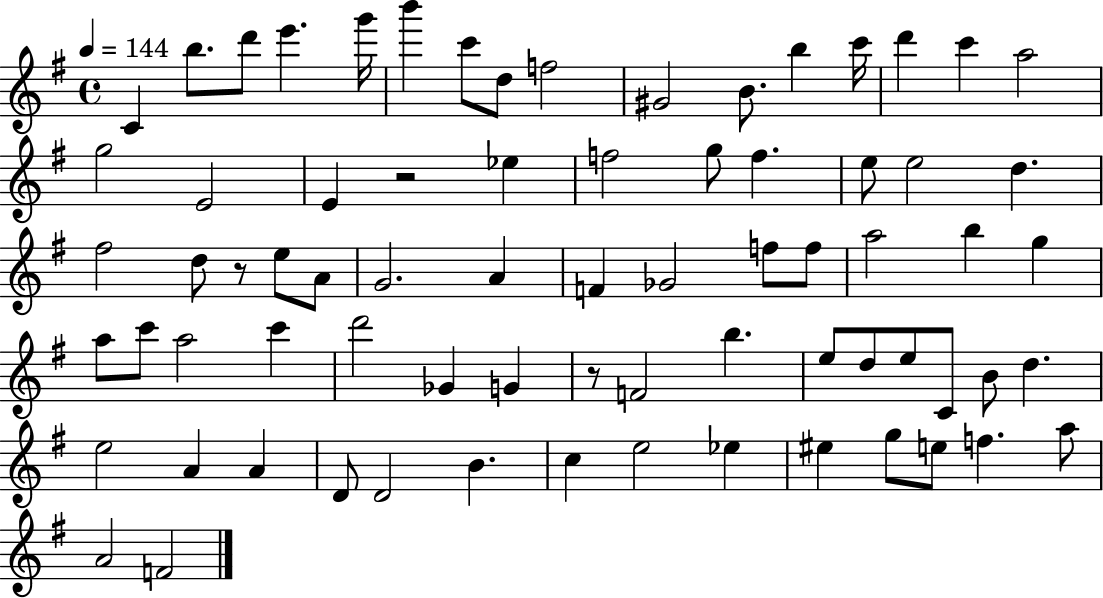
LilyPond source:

{
  \clef treble
  \time 4/4
  \defaultTimeSignature
  \key g \major
  \tempo 4 = 144
  c'4 b''8. d'''8 e'''4. g'''16 | b'''4 c'''8 d''8 f''2 | gis'2 b'8. b''4 c'''16 | d'''4 c'''4 a''2 | \break g''2 e'2 | e'4 r2 ees''4 | f''2 g''8 f''4. | e''8 e''2 d''4. | \break fis''2 d''8 r8 e''8 a'8 | g'2. a'4 | f'4 ges'2 f''8 f''8 | a''2 b''4 g''4 | \break a''8 c'''8 a''2 c'''4 | d'''2 ges'4 g'4 | r8 f'2 b''4. | e''8 d''8 e''8 c'8 b'8 d''4. | \break e''2 a'4 a'4 | d'8 d'2 b'4. | c''4 e''2 ees''4 | eis''4 g''8 e''8 f''4. a''8 | \break a'2 f'2 | \bar "|."
}